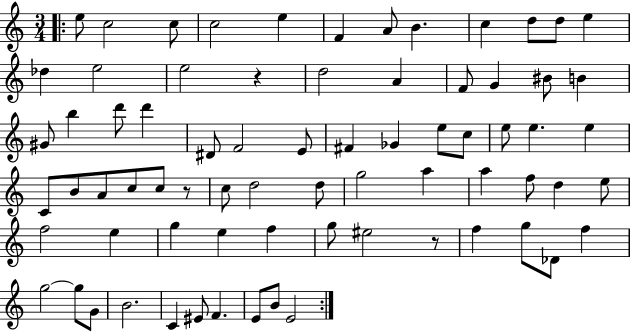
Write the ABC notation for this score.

X:1
T:
M:3/4
L:1/8
K:C
|: e c4 c | c4 e2 | F2 A B3 | c2 d d e2 |
_d2 e4 | e4 z2 | d4 A2 | F G2 ^B =B2 |
^G b2 d' d'2 | ^D F4 E | ^F2 _G2 e c | e e3 e2 |
C B A c c z | c d4 d | g4 a2 | a2 f d2 e |
f4 e2 | g2 e2 f2 | g ^e4 z | f2 g _D f2 |
g4- g G | B6 | C2 ^E F3 | E B E4 :|